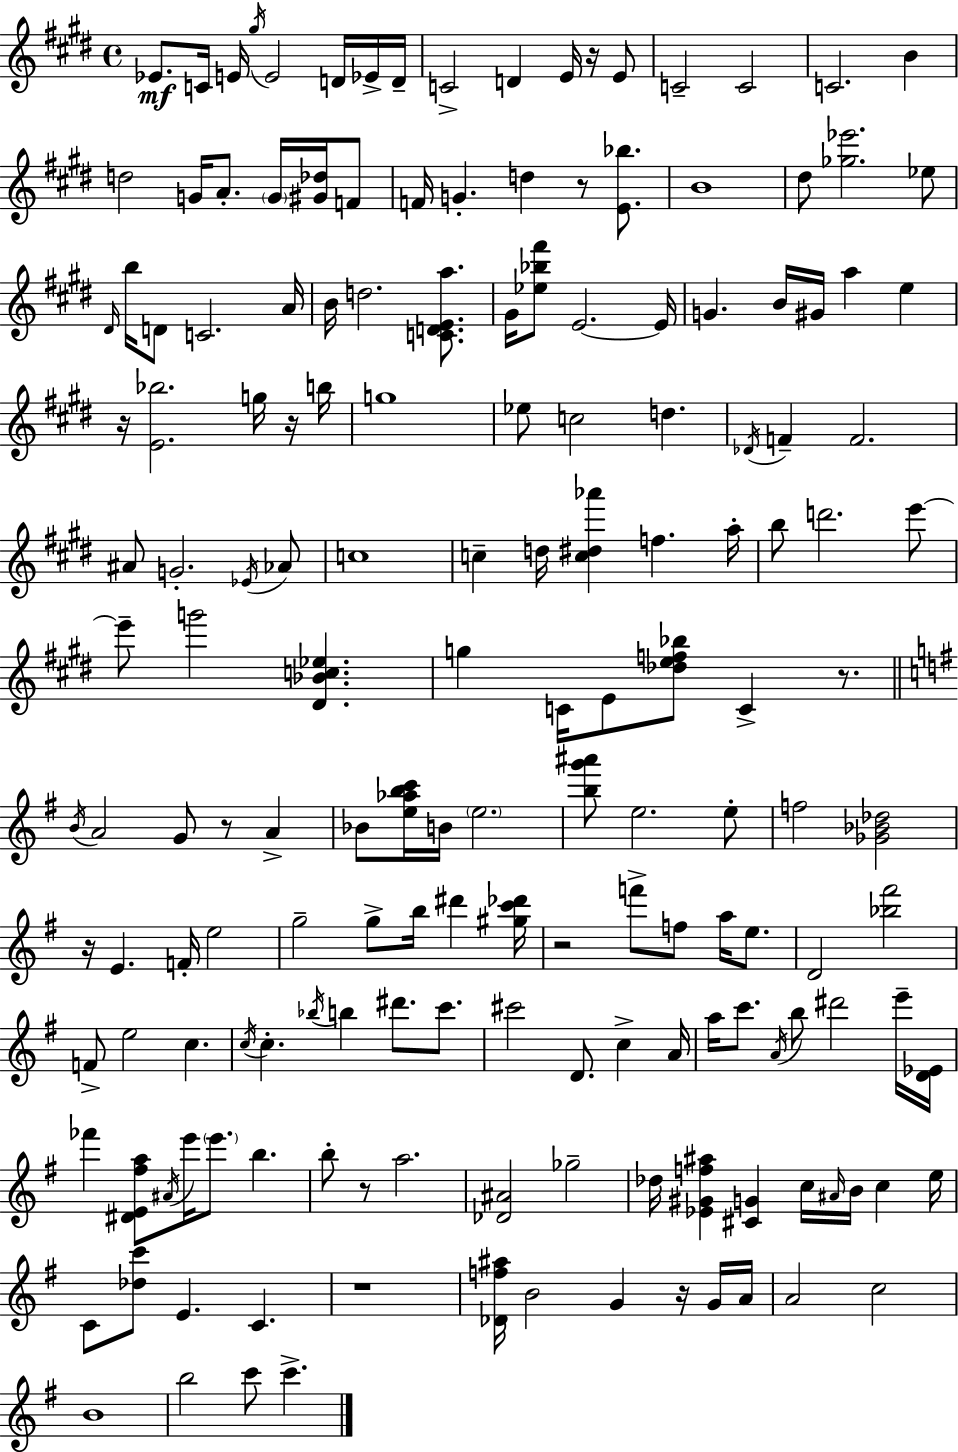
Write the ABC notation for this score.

X:1
T:
M:C
L:1/8
K:E
!mf!_E3/2 =C/2 =E/2 {/g/2} =E4 =D/2 !accent!_E/2 !tenuto!=D/2 | !accent!=C4 =D2 E/2 z/2 E | !tenuto!=C4 =C4 | =C6 B2 |
=d4 =G/2 .A3/2 =G/2 [^G_d]/2 =F | =F/2 .=G3 =d2 z [E_b]3/2 | B8 | d [_g_e']6 _e |
{D/2} b/2 =D =C6 A/2 | B/2 =d6 [=C=DEa]3/2 | G/2 [_e_bf'] =E6- =E/2 | =G3 B/2 ^G/2 a2 e2 |
z/2 [E_b]6 =g/2 z/2 =b/2 | =g8 | _e =c4 =d3 | {/_D/2} !tenuto!=F2 =F6 |
^A .=G6 {/_E/2} _A | =c8 | !tenuto!=c2 =d/2 [=c^d_a']2 =f3 .=a/2 | b =d'6 e'- |
!tenuto!e' =g'4 [D_B=c_e]3 | =g2 =C/2 E [_de=f_b] !accent!=C2 z3/2 ||
K:G
{/B/2} A4 G z !accent!A2 | _B [e_a=bc']/2 =B/2 e6 | [bg'^a'] e6 .e | =f4 [_G_B_d]4 |
z/2 E3 .=F/2 e4 | !tenuto!g4 !accent!g b/2 ^d'2 [^gc'_d']/2 | z4 !accent!=f' =f a/2 e3/2 | D4 [_bf']4 |
!accent!=F e4 c3 | {/c/2} .c3 {/_b/2} =b2 ^d'3/2 c'3/2 | ^c'4 D3/2 !accent!=c2 A/2 | a/2 c'3/2 {/A/2} b ^d'4 !tenuto!e'/2 [=D_E]/2 |
_f'2 [^DE^fa] {/^A/2} e'/2 e'3/2 b3 | .b z a6 | [_D^A]4 !tenuto!_g4 | _d/2 [_E^G=f^a]2 [^C=G]2 =c/2 {^A/2} B/2 =c2 =e/2 |
C [_dc'] E3 C3 | z8 | [_D=f^a]/2 B4 G2 z/2 G/2 =A/2 | A4 c4 |
B8 | b4 c' !accent!c'3 |]